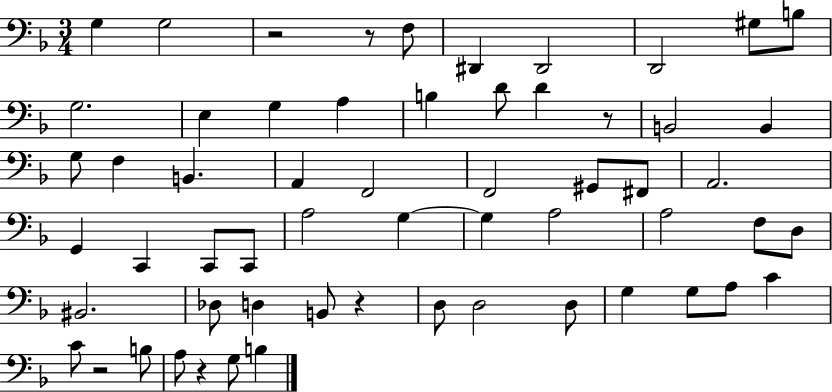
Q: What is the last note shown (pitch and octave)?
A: B3